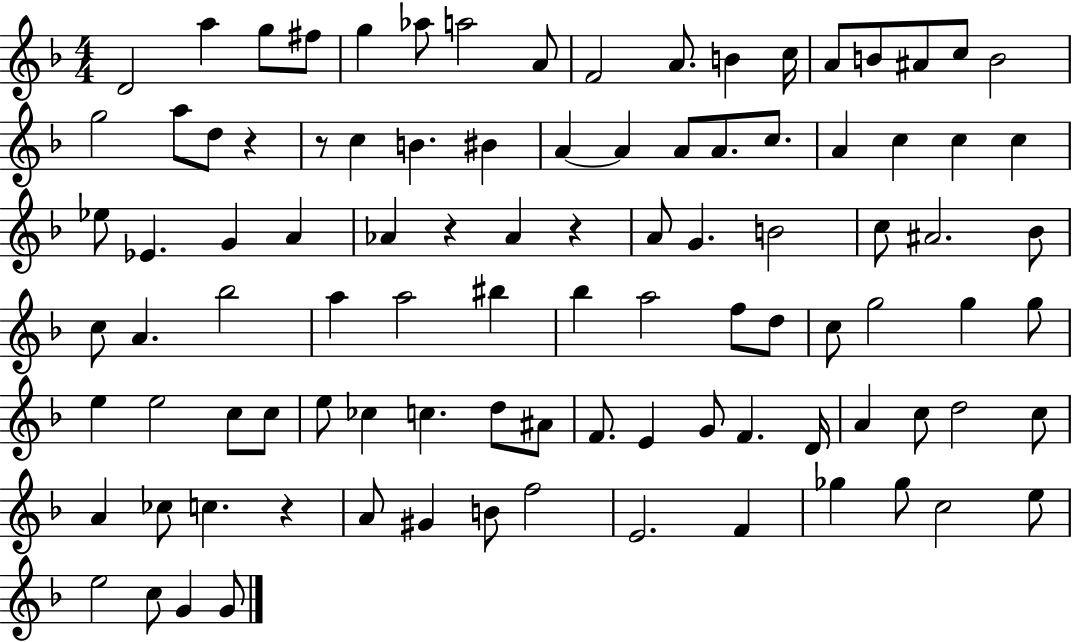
{
  \clef treble
  \numericTimeSignature
  \time 4/4
  \key f \major
  d'2 a''4 g''8 fis''8 | g''4 aes''8 a''2 a'8 | f'2 a'8. b'4 c''16 | a'8 b'8 ais'8 c''8 b'2 | \break g''2 a''8 d''8 r4 | r8 c''4 b'4. bis'4 | a'4~ a'4 a'8 a'8. c''8. | a'4 c''4 c''4 c''4 | \break ees''8 ees'4. g'4 a'4 | aes'4 r4 aes'4 r4 | a'8 g'4. b'2 | c''8 ais'2. bes'8 | \break c''8 a'4. bes''2 | a''4 a''2 bis''4 | bes''4 a''2 f''8 d''8 | c''8 g''2 g''4 g''8 | \break e''4 e''2 c''8 c''8 | e''8 ces''4 c''4. d''8 ais'8 | f'8. e'4 g'8 f'4. d'16 | a'4 c''8 d''2 c''8 | \break a'4 ces''8 c''4. r4 | a'8 gis'4 b'8 f''2 | e'2. f'4 | ges''4 ges''8 c''2 e''8 | \break e''2 c''8 g'4 g'8 | \bar "|."
}